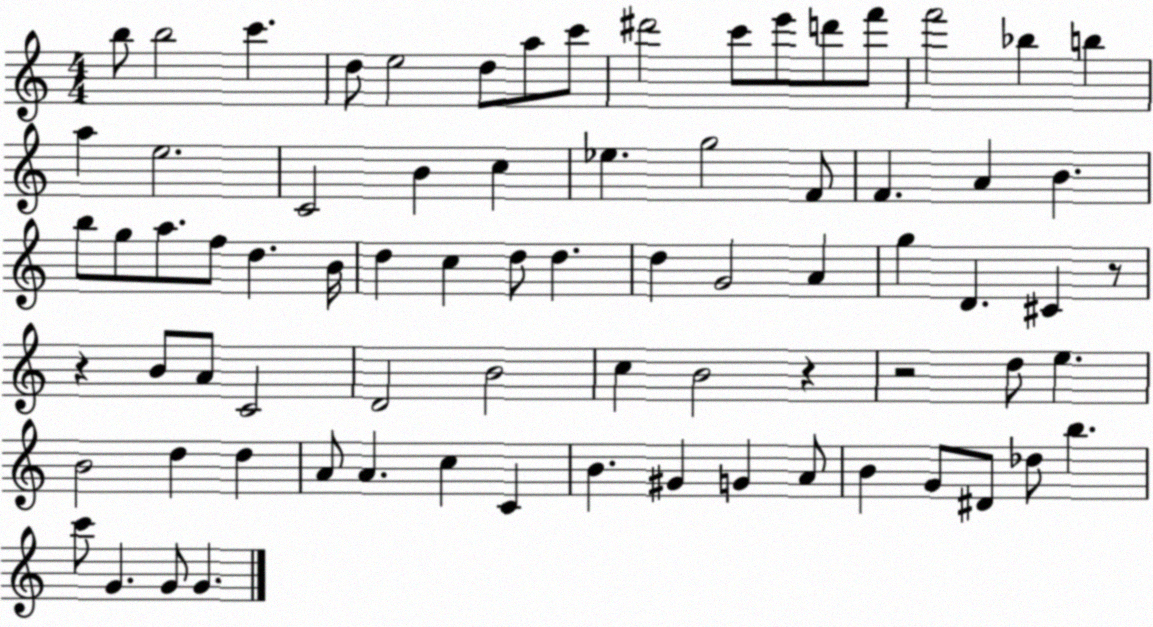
X:1
T:
M:4/4
L:1/8
K:C
b b4 c'3 | d e4 d a c' | ^d'4 c' e' =d' f' | f'4 _b2 =b2 |
a2 e6 | C4 B2 c2 | _e3 g4 F | F3 A2 B3 |
b g a3/2 f d3 B/2 | d2 c2 d d3 | d2 G4 A2 | g2 D3 ^C2 z |
z2 B A C4 | D4 B4 | c2 B4 z2 | z4 d e3 |
B4 d2 d2 | A A3 c2 C2 | B3 ^G2 =G2 A | B2 G ^D _d b3 |
c' G3 G G3 |]